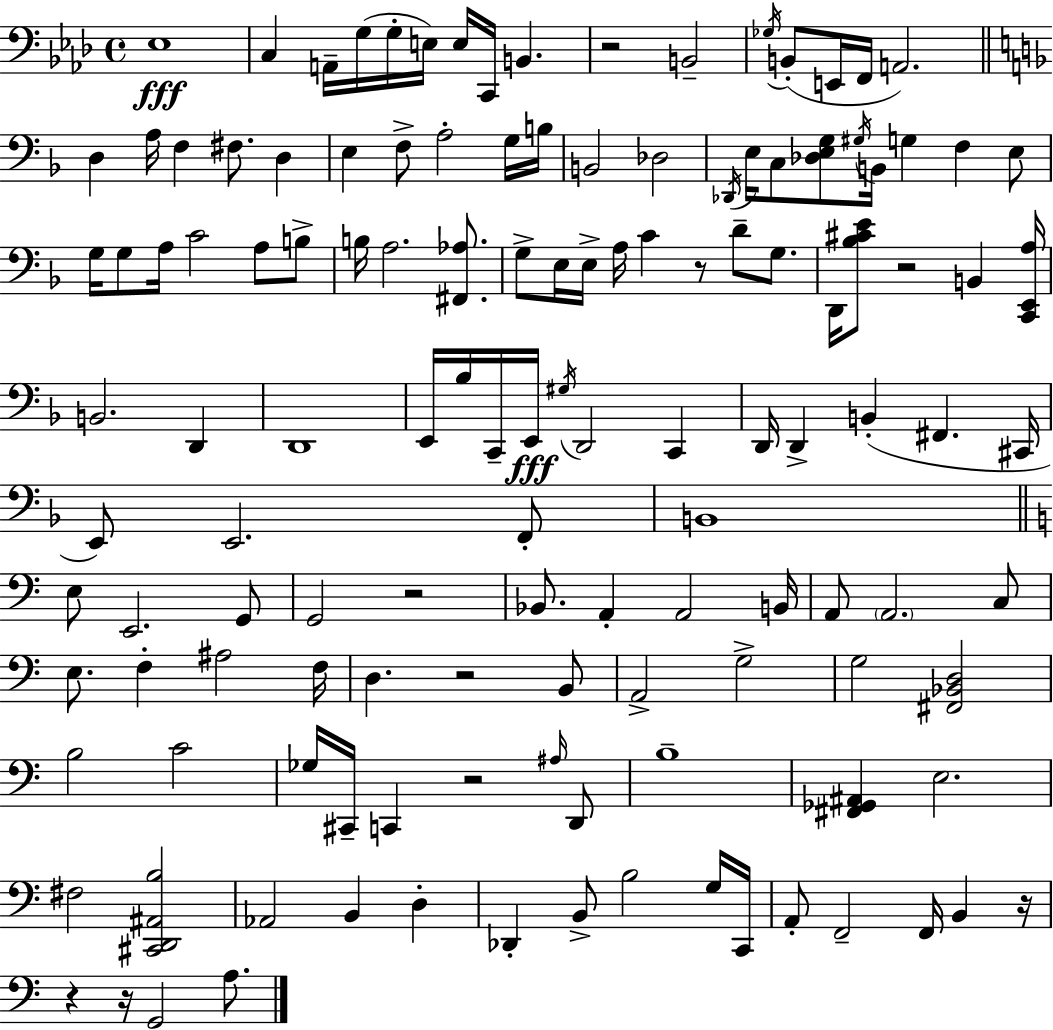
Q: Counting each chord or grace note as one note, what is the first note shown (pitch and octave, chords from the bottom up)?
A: Eb3